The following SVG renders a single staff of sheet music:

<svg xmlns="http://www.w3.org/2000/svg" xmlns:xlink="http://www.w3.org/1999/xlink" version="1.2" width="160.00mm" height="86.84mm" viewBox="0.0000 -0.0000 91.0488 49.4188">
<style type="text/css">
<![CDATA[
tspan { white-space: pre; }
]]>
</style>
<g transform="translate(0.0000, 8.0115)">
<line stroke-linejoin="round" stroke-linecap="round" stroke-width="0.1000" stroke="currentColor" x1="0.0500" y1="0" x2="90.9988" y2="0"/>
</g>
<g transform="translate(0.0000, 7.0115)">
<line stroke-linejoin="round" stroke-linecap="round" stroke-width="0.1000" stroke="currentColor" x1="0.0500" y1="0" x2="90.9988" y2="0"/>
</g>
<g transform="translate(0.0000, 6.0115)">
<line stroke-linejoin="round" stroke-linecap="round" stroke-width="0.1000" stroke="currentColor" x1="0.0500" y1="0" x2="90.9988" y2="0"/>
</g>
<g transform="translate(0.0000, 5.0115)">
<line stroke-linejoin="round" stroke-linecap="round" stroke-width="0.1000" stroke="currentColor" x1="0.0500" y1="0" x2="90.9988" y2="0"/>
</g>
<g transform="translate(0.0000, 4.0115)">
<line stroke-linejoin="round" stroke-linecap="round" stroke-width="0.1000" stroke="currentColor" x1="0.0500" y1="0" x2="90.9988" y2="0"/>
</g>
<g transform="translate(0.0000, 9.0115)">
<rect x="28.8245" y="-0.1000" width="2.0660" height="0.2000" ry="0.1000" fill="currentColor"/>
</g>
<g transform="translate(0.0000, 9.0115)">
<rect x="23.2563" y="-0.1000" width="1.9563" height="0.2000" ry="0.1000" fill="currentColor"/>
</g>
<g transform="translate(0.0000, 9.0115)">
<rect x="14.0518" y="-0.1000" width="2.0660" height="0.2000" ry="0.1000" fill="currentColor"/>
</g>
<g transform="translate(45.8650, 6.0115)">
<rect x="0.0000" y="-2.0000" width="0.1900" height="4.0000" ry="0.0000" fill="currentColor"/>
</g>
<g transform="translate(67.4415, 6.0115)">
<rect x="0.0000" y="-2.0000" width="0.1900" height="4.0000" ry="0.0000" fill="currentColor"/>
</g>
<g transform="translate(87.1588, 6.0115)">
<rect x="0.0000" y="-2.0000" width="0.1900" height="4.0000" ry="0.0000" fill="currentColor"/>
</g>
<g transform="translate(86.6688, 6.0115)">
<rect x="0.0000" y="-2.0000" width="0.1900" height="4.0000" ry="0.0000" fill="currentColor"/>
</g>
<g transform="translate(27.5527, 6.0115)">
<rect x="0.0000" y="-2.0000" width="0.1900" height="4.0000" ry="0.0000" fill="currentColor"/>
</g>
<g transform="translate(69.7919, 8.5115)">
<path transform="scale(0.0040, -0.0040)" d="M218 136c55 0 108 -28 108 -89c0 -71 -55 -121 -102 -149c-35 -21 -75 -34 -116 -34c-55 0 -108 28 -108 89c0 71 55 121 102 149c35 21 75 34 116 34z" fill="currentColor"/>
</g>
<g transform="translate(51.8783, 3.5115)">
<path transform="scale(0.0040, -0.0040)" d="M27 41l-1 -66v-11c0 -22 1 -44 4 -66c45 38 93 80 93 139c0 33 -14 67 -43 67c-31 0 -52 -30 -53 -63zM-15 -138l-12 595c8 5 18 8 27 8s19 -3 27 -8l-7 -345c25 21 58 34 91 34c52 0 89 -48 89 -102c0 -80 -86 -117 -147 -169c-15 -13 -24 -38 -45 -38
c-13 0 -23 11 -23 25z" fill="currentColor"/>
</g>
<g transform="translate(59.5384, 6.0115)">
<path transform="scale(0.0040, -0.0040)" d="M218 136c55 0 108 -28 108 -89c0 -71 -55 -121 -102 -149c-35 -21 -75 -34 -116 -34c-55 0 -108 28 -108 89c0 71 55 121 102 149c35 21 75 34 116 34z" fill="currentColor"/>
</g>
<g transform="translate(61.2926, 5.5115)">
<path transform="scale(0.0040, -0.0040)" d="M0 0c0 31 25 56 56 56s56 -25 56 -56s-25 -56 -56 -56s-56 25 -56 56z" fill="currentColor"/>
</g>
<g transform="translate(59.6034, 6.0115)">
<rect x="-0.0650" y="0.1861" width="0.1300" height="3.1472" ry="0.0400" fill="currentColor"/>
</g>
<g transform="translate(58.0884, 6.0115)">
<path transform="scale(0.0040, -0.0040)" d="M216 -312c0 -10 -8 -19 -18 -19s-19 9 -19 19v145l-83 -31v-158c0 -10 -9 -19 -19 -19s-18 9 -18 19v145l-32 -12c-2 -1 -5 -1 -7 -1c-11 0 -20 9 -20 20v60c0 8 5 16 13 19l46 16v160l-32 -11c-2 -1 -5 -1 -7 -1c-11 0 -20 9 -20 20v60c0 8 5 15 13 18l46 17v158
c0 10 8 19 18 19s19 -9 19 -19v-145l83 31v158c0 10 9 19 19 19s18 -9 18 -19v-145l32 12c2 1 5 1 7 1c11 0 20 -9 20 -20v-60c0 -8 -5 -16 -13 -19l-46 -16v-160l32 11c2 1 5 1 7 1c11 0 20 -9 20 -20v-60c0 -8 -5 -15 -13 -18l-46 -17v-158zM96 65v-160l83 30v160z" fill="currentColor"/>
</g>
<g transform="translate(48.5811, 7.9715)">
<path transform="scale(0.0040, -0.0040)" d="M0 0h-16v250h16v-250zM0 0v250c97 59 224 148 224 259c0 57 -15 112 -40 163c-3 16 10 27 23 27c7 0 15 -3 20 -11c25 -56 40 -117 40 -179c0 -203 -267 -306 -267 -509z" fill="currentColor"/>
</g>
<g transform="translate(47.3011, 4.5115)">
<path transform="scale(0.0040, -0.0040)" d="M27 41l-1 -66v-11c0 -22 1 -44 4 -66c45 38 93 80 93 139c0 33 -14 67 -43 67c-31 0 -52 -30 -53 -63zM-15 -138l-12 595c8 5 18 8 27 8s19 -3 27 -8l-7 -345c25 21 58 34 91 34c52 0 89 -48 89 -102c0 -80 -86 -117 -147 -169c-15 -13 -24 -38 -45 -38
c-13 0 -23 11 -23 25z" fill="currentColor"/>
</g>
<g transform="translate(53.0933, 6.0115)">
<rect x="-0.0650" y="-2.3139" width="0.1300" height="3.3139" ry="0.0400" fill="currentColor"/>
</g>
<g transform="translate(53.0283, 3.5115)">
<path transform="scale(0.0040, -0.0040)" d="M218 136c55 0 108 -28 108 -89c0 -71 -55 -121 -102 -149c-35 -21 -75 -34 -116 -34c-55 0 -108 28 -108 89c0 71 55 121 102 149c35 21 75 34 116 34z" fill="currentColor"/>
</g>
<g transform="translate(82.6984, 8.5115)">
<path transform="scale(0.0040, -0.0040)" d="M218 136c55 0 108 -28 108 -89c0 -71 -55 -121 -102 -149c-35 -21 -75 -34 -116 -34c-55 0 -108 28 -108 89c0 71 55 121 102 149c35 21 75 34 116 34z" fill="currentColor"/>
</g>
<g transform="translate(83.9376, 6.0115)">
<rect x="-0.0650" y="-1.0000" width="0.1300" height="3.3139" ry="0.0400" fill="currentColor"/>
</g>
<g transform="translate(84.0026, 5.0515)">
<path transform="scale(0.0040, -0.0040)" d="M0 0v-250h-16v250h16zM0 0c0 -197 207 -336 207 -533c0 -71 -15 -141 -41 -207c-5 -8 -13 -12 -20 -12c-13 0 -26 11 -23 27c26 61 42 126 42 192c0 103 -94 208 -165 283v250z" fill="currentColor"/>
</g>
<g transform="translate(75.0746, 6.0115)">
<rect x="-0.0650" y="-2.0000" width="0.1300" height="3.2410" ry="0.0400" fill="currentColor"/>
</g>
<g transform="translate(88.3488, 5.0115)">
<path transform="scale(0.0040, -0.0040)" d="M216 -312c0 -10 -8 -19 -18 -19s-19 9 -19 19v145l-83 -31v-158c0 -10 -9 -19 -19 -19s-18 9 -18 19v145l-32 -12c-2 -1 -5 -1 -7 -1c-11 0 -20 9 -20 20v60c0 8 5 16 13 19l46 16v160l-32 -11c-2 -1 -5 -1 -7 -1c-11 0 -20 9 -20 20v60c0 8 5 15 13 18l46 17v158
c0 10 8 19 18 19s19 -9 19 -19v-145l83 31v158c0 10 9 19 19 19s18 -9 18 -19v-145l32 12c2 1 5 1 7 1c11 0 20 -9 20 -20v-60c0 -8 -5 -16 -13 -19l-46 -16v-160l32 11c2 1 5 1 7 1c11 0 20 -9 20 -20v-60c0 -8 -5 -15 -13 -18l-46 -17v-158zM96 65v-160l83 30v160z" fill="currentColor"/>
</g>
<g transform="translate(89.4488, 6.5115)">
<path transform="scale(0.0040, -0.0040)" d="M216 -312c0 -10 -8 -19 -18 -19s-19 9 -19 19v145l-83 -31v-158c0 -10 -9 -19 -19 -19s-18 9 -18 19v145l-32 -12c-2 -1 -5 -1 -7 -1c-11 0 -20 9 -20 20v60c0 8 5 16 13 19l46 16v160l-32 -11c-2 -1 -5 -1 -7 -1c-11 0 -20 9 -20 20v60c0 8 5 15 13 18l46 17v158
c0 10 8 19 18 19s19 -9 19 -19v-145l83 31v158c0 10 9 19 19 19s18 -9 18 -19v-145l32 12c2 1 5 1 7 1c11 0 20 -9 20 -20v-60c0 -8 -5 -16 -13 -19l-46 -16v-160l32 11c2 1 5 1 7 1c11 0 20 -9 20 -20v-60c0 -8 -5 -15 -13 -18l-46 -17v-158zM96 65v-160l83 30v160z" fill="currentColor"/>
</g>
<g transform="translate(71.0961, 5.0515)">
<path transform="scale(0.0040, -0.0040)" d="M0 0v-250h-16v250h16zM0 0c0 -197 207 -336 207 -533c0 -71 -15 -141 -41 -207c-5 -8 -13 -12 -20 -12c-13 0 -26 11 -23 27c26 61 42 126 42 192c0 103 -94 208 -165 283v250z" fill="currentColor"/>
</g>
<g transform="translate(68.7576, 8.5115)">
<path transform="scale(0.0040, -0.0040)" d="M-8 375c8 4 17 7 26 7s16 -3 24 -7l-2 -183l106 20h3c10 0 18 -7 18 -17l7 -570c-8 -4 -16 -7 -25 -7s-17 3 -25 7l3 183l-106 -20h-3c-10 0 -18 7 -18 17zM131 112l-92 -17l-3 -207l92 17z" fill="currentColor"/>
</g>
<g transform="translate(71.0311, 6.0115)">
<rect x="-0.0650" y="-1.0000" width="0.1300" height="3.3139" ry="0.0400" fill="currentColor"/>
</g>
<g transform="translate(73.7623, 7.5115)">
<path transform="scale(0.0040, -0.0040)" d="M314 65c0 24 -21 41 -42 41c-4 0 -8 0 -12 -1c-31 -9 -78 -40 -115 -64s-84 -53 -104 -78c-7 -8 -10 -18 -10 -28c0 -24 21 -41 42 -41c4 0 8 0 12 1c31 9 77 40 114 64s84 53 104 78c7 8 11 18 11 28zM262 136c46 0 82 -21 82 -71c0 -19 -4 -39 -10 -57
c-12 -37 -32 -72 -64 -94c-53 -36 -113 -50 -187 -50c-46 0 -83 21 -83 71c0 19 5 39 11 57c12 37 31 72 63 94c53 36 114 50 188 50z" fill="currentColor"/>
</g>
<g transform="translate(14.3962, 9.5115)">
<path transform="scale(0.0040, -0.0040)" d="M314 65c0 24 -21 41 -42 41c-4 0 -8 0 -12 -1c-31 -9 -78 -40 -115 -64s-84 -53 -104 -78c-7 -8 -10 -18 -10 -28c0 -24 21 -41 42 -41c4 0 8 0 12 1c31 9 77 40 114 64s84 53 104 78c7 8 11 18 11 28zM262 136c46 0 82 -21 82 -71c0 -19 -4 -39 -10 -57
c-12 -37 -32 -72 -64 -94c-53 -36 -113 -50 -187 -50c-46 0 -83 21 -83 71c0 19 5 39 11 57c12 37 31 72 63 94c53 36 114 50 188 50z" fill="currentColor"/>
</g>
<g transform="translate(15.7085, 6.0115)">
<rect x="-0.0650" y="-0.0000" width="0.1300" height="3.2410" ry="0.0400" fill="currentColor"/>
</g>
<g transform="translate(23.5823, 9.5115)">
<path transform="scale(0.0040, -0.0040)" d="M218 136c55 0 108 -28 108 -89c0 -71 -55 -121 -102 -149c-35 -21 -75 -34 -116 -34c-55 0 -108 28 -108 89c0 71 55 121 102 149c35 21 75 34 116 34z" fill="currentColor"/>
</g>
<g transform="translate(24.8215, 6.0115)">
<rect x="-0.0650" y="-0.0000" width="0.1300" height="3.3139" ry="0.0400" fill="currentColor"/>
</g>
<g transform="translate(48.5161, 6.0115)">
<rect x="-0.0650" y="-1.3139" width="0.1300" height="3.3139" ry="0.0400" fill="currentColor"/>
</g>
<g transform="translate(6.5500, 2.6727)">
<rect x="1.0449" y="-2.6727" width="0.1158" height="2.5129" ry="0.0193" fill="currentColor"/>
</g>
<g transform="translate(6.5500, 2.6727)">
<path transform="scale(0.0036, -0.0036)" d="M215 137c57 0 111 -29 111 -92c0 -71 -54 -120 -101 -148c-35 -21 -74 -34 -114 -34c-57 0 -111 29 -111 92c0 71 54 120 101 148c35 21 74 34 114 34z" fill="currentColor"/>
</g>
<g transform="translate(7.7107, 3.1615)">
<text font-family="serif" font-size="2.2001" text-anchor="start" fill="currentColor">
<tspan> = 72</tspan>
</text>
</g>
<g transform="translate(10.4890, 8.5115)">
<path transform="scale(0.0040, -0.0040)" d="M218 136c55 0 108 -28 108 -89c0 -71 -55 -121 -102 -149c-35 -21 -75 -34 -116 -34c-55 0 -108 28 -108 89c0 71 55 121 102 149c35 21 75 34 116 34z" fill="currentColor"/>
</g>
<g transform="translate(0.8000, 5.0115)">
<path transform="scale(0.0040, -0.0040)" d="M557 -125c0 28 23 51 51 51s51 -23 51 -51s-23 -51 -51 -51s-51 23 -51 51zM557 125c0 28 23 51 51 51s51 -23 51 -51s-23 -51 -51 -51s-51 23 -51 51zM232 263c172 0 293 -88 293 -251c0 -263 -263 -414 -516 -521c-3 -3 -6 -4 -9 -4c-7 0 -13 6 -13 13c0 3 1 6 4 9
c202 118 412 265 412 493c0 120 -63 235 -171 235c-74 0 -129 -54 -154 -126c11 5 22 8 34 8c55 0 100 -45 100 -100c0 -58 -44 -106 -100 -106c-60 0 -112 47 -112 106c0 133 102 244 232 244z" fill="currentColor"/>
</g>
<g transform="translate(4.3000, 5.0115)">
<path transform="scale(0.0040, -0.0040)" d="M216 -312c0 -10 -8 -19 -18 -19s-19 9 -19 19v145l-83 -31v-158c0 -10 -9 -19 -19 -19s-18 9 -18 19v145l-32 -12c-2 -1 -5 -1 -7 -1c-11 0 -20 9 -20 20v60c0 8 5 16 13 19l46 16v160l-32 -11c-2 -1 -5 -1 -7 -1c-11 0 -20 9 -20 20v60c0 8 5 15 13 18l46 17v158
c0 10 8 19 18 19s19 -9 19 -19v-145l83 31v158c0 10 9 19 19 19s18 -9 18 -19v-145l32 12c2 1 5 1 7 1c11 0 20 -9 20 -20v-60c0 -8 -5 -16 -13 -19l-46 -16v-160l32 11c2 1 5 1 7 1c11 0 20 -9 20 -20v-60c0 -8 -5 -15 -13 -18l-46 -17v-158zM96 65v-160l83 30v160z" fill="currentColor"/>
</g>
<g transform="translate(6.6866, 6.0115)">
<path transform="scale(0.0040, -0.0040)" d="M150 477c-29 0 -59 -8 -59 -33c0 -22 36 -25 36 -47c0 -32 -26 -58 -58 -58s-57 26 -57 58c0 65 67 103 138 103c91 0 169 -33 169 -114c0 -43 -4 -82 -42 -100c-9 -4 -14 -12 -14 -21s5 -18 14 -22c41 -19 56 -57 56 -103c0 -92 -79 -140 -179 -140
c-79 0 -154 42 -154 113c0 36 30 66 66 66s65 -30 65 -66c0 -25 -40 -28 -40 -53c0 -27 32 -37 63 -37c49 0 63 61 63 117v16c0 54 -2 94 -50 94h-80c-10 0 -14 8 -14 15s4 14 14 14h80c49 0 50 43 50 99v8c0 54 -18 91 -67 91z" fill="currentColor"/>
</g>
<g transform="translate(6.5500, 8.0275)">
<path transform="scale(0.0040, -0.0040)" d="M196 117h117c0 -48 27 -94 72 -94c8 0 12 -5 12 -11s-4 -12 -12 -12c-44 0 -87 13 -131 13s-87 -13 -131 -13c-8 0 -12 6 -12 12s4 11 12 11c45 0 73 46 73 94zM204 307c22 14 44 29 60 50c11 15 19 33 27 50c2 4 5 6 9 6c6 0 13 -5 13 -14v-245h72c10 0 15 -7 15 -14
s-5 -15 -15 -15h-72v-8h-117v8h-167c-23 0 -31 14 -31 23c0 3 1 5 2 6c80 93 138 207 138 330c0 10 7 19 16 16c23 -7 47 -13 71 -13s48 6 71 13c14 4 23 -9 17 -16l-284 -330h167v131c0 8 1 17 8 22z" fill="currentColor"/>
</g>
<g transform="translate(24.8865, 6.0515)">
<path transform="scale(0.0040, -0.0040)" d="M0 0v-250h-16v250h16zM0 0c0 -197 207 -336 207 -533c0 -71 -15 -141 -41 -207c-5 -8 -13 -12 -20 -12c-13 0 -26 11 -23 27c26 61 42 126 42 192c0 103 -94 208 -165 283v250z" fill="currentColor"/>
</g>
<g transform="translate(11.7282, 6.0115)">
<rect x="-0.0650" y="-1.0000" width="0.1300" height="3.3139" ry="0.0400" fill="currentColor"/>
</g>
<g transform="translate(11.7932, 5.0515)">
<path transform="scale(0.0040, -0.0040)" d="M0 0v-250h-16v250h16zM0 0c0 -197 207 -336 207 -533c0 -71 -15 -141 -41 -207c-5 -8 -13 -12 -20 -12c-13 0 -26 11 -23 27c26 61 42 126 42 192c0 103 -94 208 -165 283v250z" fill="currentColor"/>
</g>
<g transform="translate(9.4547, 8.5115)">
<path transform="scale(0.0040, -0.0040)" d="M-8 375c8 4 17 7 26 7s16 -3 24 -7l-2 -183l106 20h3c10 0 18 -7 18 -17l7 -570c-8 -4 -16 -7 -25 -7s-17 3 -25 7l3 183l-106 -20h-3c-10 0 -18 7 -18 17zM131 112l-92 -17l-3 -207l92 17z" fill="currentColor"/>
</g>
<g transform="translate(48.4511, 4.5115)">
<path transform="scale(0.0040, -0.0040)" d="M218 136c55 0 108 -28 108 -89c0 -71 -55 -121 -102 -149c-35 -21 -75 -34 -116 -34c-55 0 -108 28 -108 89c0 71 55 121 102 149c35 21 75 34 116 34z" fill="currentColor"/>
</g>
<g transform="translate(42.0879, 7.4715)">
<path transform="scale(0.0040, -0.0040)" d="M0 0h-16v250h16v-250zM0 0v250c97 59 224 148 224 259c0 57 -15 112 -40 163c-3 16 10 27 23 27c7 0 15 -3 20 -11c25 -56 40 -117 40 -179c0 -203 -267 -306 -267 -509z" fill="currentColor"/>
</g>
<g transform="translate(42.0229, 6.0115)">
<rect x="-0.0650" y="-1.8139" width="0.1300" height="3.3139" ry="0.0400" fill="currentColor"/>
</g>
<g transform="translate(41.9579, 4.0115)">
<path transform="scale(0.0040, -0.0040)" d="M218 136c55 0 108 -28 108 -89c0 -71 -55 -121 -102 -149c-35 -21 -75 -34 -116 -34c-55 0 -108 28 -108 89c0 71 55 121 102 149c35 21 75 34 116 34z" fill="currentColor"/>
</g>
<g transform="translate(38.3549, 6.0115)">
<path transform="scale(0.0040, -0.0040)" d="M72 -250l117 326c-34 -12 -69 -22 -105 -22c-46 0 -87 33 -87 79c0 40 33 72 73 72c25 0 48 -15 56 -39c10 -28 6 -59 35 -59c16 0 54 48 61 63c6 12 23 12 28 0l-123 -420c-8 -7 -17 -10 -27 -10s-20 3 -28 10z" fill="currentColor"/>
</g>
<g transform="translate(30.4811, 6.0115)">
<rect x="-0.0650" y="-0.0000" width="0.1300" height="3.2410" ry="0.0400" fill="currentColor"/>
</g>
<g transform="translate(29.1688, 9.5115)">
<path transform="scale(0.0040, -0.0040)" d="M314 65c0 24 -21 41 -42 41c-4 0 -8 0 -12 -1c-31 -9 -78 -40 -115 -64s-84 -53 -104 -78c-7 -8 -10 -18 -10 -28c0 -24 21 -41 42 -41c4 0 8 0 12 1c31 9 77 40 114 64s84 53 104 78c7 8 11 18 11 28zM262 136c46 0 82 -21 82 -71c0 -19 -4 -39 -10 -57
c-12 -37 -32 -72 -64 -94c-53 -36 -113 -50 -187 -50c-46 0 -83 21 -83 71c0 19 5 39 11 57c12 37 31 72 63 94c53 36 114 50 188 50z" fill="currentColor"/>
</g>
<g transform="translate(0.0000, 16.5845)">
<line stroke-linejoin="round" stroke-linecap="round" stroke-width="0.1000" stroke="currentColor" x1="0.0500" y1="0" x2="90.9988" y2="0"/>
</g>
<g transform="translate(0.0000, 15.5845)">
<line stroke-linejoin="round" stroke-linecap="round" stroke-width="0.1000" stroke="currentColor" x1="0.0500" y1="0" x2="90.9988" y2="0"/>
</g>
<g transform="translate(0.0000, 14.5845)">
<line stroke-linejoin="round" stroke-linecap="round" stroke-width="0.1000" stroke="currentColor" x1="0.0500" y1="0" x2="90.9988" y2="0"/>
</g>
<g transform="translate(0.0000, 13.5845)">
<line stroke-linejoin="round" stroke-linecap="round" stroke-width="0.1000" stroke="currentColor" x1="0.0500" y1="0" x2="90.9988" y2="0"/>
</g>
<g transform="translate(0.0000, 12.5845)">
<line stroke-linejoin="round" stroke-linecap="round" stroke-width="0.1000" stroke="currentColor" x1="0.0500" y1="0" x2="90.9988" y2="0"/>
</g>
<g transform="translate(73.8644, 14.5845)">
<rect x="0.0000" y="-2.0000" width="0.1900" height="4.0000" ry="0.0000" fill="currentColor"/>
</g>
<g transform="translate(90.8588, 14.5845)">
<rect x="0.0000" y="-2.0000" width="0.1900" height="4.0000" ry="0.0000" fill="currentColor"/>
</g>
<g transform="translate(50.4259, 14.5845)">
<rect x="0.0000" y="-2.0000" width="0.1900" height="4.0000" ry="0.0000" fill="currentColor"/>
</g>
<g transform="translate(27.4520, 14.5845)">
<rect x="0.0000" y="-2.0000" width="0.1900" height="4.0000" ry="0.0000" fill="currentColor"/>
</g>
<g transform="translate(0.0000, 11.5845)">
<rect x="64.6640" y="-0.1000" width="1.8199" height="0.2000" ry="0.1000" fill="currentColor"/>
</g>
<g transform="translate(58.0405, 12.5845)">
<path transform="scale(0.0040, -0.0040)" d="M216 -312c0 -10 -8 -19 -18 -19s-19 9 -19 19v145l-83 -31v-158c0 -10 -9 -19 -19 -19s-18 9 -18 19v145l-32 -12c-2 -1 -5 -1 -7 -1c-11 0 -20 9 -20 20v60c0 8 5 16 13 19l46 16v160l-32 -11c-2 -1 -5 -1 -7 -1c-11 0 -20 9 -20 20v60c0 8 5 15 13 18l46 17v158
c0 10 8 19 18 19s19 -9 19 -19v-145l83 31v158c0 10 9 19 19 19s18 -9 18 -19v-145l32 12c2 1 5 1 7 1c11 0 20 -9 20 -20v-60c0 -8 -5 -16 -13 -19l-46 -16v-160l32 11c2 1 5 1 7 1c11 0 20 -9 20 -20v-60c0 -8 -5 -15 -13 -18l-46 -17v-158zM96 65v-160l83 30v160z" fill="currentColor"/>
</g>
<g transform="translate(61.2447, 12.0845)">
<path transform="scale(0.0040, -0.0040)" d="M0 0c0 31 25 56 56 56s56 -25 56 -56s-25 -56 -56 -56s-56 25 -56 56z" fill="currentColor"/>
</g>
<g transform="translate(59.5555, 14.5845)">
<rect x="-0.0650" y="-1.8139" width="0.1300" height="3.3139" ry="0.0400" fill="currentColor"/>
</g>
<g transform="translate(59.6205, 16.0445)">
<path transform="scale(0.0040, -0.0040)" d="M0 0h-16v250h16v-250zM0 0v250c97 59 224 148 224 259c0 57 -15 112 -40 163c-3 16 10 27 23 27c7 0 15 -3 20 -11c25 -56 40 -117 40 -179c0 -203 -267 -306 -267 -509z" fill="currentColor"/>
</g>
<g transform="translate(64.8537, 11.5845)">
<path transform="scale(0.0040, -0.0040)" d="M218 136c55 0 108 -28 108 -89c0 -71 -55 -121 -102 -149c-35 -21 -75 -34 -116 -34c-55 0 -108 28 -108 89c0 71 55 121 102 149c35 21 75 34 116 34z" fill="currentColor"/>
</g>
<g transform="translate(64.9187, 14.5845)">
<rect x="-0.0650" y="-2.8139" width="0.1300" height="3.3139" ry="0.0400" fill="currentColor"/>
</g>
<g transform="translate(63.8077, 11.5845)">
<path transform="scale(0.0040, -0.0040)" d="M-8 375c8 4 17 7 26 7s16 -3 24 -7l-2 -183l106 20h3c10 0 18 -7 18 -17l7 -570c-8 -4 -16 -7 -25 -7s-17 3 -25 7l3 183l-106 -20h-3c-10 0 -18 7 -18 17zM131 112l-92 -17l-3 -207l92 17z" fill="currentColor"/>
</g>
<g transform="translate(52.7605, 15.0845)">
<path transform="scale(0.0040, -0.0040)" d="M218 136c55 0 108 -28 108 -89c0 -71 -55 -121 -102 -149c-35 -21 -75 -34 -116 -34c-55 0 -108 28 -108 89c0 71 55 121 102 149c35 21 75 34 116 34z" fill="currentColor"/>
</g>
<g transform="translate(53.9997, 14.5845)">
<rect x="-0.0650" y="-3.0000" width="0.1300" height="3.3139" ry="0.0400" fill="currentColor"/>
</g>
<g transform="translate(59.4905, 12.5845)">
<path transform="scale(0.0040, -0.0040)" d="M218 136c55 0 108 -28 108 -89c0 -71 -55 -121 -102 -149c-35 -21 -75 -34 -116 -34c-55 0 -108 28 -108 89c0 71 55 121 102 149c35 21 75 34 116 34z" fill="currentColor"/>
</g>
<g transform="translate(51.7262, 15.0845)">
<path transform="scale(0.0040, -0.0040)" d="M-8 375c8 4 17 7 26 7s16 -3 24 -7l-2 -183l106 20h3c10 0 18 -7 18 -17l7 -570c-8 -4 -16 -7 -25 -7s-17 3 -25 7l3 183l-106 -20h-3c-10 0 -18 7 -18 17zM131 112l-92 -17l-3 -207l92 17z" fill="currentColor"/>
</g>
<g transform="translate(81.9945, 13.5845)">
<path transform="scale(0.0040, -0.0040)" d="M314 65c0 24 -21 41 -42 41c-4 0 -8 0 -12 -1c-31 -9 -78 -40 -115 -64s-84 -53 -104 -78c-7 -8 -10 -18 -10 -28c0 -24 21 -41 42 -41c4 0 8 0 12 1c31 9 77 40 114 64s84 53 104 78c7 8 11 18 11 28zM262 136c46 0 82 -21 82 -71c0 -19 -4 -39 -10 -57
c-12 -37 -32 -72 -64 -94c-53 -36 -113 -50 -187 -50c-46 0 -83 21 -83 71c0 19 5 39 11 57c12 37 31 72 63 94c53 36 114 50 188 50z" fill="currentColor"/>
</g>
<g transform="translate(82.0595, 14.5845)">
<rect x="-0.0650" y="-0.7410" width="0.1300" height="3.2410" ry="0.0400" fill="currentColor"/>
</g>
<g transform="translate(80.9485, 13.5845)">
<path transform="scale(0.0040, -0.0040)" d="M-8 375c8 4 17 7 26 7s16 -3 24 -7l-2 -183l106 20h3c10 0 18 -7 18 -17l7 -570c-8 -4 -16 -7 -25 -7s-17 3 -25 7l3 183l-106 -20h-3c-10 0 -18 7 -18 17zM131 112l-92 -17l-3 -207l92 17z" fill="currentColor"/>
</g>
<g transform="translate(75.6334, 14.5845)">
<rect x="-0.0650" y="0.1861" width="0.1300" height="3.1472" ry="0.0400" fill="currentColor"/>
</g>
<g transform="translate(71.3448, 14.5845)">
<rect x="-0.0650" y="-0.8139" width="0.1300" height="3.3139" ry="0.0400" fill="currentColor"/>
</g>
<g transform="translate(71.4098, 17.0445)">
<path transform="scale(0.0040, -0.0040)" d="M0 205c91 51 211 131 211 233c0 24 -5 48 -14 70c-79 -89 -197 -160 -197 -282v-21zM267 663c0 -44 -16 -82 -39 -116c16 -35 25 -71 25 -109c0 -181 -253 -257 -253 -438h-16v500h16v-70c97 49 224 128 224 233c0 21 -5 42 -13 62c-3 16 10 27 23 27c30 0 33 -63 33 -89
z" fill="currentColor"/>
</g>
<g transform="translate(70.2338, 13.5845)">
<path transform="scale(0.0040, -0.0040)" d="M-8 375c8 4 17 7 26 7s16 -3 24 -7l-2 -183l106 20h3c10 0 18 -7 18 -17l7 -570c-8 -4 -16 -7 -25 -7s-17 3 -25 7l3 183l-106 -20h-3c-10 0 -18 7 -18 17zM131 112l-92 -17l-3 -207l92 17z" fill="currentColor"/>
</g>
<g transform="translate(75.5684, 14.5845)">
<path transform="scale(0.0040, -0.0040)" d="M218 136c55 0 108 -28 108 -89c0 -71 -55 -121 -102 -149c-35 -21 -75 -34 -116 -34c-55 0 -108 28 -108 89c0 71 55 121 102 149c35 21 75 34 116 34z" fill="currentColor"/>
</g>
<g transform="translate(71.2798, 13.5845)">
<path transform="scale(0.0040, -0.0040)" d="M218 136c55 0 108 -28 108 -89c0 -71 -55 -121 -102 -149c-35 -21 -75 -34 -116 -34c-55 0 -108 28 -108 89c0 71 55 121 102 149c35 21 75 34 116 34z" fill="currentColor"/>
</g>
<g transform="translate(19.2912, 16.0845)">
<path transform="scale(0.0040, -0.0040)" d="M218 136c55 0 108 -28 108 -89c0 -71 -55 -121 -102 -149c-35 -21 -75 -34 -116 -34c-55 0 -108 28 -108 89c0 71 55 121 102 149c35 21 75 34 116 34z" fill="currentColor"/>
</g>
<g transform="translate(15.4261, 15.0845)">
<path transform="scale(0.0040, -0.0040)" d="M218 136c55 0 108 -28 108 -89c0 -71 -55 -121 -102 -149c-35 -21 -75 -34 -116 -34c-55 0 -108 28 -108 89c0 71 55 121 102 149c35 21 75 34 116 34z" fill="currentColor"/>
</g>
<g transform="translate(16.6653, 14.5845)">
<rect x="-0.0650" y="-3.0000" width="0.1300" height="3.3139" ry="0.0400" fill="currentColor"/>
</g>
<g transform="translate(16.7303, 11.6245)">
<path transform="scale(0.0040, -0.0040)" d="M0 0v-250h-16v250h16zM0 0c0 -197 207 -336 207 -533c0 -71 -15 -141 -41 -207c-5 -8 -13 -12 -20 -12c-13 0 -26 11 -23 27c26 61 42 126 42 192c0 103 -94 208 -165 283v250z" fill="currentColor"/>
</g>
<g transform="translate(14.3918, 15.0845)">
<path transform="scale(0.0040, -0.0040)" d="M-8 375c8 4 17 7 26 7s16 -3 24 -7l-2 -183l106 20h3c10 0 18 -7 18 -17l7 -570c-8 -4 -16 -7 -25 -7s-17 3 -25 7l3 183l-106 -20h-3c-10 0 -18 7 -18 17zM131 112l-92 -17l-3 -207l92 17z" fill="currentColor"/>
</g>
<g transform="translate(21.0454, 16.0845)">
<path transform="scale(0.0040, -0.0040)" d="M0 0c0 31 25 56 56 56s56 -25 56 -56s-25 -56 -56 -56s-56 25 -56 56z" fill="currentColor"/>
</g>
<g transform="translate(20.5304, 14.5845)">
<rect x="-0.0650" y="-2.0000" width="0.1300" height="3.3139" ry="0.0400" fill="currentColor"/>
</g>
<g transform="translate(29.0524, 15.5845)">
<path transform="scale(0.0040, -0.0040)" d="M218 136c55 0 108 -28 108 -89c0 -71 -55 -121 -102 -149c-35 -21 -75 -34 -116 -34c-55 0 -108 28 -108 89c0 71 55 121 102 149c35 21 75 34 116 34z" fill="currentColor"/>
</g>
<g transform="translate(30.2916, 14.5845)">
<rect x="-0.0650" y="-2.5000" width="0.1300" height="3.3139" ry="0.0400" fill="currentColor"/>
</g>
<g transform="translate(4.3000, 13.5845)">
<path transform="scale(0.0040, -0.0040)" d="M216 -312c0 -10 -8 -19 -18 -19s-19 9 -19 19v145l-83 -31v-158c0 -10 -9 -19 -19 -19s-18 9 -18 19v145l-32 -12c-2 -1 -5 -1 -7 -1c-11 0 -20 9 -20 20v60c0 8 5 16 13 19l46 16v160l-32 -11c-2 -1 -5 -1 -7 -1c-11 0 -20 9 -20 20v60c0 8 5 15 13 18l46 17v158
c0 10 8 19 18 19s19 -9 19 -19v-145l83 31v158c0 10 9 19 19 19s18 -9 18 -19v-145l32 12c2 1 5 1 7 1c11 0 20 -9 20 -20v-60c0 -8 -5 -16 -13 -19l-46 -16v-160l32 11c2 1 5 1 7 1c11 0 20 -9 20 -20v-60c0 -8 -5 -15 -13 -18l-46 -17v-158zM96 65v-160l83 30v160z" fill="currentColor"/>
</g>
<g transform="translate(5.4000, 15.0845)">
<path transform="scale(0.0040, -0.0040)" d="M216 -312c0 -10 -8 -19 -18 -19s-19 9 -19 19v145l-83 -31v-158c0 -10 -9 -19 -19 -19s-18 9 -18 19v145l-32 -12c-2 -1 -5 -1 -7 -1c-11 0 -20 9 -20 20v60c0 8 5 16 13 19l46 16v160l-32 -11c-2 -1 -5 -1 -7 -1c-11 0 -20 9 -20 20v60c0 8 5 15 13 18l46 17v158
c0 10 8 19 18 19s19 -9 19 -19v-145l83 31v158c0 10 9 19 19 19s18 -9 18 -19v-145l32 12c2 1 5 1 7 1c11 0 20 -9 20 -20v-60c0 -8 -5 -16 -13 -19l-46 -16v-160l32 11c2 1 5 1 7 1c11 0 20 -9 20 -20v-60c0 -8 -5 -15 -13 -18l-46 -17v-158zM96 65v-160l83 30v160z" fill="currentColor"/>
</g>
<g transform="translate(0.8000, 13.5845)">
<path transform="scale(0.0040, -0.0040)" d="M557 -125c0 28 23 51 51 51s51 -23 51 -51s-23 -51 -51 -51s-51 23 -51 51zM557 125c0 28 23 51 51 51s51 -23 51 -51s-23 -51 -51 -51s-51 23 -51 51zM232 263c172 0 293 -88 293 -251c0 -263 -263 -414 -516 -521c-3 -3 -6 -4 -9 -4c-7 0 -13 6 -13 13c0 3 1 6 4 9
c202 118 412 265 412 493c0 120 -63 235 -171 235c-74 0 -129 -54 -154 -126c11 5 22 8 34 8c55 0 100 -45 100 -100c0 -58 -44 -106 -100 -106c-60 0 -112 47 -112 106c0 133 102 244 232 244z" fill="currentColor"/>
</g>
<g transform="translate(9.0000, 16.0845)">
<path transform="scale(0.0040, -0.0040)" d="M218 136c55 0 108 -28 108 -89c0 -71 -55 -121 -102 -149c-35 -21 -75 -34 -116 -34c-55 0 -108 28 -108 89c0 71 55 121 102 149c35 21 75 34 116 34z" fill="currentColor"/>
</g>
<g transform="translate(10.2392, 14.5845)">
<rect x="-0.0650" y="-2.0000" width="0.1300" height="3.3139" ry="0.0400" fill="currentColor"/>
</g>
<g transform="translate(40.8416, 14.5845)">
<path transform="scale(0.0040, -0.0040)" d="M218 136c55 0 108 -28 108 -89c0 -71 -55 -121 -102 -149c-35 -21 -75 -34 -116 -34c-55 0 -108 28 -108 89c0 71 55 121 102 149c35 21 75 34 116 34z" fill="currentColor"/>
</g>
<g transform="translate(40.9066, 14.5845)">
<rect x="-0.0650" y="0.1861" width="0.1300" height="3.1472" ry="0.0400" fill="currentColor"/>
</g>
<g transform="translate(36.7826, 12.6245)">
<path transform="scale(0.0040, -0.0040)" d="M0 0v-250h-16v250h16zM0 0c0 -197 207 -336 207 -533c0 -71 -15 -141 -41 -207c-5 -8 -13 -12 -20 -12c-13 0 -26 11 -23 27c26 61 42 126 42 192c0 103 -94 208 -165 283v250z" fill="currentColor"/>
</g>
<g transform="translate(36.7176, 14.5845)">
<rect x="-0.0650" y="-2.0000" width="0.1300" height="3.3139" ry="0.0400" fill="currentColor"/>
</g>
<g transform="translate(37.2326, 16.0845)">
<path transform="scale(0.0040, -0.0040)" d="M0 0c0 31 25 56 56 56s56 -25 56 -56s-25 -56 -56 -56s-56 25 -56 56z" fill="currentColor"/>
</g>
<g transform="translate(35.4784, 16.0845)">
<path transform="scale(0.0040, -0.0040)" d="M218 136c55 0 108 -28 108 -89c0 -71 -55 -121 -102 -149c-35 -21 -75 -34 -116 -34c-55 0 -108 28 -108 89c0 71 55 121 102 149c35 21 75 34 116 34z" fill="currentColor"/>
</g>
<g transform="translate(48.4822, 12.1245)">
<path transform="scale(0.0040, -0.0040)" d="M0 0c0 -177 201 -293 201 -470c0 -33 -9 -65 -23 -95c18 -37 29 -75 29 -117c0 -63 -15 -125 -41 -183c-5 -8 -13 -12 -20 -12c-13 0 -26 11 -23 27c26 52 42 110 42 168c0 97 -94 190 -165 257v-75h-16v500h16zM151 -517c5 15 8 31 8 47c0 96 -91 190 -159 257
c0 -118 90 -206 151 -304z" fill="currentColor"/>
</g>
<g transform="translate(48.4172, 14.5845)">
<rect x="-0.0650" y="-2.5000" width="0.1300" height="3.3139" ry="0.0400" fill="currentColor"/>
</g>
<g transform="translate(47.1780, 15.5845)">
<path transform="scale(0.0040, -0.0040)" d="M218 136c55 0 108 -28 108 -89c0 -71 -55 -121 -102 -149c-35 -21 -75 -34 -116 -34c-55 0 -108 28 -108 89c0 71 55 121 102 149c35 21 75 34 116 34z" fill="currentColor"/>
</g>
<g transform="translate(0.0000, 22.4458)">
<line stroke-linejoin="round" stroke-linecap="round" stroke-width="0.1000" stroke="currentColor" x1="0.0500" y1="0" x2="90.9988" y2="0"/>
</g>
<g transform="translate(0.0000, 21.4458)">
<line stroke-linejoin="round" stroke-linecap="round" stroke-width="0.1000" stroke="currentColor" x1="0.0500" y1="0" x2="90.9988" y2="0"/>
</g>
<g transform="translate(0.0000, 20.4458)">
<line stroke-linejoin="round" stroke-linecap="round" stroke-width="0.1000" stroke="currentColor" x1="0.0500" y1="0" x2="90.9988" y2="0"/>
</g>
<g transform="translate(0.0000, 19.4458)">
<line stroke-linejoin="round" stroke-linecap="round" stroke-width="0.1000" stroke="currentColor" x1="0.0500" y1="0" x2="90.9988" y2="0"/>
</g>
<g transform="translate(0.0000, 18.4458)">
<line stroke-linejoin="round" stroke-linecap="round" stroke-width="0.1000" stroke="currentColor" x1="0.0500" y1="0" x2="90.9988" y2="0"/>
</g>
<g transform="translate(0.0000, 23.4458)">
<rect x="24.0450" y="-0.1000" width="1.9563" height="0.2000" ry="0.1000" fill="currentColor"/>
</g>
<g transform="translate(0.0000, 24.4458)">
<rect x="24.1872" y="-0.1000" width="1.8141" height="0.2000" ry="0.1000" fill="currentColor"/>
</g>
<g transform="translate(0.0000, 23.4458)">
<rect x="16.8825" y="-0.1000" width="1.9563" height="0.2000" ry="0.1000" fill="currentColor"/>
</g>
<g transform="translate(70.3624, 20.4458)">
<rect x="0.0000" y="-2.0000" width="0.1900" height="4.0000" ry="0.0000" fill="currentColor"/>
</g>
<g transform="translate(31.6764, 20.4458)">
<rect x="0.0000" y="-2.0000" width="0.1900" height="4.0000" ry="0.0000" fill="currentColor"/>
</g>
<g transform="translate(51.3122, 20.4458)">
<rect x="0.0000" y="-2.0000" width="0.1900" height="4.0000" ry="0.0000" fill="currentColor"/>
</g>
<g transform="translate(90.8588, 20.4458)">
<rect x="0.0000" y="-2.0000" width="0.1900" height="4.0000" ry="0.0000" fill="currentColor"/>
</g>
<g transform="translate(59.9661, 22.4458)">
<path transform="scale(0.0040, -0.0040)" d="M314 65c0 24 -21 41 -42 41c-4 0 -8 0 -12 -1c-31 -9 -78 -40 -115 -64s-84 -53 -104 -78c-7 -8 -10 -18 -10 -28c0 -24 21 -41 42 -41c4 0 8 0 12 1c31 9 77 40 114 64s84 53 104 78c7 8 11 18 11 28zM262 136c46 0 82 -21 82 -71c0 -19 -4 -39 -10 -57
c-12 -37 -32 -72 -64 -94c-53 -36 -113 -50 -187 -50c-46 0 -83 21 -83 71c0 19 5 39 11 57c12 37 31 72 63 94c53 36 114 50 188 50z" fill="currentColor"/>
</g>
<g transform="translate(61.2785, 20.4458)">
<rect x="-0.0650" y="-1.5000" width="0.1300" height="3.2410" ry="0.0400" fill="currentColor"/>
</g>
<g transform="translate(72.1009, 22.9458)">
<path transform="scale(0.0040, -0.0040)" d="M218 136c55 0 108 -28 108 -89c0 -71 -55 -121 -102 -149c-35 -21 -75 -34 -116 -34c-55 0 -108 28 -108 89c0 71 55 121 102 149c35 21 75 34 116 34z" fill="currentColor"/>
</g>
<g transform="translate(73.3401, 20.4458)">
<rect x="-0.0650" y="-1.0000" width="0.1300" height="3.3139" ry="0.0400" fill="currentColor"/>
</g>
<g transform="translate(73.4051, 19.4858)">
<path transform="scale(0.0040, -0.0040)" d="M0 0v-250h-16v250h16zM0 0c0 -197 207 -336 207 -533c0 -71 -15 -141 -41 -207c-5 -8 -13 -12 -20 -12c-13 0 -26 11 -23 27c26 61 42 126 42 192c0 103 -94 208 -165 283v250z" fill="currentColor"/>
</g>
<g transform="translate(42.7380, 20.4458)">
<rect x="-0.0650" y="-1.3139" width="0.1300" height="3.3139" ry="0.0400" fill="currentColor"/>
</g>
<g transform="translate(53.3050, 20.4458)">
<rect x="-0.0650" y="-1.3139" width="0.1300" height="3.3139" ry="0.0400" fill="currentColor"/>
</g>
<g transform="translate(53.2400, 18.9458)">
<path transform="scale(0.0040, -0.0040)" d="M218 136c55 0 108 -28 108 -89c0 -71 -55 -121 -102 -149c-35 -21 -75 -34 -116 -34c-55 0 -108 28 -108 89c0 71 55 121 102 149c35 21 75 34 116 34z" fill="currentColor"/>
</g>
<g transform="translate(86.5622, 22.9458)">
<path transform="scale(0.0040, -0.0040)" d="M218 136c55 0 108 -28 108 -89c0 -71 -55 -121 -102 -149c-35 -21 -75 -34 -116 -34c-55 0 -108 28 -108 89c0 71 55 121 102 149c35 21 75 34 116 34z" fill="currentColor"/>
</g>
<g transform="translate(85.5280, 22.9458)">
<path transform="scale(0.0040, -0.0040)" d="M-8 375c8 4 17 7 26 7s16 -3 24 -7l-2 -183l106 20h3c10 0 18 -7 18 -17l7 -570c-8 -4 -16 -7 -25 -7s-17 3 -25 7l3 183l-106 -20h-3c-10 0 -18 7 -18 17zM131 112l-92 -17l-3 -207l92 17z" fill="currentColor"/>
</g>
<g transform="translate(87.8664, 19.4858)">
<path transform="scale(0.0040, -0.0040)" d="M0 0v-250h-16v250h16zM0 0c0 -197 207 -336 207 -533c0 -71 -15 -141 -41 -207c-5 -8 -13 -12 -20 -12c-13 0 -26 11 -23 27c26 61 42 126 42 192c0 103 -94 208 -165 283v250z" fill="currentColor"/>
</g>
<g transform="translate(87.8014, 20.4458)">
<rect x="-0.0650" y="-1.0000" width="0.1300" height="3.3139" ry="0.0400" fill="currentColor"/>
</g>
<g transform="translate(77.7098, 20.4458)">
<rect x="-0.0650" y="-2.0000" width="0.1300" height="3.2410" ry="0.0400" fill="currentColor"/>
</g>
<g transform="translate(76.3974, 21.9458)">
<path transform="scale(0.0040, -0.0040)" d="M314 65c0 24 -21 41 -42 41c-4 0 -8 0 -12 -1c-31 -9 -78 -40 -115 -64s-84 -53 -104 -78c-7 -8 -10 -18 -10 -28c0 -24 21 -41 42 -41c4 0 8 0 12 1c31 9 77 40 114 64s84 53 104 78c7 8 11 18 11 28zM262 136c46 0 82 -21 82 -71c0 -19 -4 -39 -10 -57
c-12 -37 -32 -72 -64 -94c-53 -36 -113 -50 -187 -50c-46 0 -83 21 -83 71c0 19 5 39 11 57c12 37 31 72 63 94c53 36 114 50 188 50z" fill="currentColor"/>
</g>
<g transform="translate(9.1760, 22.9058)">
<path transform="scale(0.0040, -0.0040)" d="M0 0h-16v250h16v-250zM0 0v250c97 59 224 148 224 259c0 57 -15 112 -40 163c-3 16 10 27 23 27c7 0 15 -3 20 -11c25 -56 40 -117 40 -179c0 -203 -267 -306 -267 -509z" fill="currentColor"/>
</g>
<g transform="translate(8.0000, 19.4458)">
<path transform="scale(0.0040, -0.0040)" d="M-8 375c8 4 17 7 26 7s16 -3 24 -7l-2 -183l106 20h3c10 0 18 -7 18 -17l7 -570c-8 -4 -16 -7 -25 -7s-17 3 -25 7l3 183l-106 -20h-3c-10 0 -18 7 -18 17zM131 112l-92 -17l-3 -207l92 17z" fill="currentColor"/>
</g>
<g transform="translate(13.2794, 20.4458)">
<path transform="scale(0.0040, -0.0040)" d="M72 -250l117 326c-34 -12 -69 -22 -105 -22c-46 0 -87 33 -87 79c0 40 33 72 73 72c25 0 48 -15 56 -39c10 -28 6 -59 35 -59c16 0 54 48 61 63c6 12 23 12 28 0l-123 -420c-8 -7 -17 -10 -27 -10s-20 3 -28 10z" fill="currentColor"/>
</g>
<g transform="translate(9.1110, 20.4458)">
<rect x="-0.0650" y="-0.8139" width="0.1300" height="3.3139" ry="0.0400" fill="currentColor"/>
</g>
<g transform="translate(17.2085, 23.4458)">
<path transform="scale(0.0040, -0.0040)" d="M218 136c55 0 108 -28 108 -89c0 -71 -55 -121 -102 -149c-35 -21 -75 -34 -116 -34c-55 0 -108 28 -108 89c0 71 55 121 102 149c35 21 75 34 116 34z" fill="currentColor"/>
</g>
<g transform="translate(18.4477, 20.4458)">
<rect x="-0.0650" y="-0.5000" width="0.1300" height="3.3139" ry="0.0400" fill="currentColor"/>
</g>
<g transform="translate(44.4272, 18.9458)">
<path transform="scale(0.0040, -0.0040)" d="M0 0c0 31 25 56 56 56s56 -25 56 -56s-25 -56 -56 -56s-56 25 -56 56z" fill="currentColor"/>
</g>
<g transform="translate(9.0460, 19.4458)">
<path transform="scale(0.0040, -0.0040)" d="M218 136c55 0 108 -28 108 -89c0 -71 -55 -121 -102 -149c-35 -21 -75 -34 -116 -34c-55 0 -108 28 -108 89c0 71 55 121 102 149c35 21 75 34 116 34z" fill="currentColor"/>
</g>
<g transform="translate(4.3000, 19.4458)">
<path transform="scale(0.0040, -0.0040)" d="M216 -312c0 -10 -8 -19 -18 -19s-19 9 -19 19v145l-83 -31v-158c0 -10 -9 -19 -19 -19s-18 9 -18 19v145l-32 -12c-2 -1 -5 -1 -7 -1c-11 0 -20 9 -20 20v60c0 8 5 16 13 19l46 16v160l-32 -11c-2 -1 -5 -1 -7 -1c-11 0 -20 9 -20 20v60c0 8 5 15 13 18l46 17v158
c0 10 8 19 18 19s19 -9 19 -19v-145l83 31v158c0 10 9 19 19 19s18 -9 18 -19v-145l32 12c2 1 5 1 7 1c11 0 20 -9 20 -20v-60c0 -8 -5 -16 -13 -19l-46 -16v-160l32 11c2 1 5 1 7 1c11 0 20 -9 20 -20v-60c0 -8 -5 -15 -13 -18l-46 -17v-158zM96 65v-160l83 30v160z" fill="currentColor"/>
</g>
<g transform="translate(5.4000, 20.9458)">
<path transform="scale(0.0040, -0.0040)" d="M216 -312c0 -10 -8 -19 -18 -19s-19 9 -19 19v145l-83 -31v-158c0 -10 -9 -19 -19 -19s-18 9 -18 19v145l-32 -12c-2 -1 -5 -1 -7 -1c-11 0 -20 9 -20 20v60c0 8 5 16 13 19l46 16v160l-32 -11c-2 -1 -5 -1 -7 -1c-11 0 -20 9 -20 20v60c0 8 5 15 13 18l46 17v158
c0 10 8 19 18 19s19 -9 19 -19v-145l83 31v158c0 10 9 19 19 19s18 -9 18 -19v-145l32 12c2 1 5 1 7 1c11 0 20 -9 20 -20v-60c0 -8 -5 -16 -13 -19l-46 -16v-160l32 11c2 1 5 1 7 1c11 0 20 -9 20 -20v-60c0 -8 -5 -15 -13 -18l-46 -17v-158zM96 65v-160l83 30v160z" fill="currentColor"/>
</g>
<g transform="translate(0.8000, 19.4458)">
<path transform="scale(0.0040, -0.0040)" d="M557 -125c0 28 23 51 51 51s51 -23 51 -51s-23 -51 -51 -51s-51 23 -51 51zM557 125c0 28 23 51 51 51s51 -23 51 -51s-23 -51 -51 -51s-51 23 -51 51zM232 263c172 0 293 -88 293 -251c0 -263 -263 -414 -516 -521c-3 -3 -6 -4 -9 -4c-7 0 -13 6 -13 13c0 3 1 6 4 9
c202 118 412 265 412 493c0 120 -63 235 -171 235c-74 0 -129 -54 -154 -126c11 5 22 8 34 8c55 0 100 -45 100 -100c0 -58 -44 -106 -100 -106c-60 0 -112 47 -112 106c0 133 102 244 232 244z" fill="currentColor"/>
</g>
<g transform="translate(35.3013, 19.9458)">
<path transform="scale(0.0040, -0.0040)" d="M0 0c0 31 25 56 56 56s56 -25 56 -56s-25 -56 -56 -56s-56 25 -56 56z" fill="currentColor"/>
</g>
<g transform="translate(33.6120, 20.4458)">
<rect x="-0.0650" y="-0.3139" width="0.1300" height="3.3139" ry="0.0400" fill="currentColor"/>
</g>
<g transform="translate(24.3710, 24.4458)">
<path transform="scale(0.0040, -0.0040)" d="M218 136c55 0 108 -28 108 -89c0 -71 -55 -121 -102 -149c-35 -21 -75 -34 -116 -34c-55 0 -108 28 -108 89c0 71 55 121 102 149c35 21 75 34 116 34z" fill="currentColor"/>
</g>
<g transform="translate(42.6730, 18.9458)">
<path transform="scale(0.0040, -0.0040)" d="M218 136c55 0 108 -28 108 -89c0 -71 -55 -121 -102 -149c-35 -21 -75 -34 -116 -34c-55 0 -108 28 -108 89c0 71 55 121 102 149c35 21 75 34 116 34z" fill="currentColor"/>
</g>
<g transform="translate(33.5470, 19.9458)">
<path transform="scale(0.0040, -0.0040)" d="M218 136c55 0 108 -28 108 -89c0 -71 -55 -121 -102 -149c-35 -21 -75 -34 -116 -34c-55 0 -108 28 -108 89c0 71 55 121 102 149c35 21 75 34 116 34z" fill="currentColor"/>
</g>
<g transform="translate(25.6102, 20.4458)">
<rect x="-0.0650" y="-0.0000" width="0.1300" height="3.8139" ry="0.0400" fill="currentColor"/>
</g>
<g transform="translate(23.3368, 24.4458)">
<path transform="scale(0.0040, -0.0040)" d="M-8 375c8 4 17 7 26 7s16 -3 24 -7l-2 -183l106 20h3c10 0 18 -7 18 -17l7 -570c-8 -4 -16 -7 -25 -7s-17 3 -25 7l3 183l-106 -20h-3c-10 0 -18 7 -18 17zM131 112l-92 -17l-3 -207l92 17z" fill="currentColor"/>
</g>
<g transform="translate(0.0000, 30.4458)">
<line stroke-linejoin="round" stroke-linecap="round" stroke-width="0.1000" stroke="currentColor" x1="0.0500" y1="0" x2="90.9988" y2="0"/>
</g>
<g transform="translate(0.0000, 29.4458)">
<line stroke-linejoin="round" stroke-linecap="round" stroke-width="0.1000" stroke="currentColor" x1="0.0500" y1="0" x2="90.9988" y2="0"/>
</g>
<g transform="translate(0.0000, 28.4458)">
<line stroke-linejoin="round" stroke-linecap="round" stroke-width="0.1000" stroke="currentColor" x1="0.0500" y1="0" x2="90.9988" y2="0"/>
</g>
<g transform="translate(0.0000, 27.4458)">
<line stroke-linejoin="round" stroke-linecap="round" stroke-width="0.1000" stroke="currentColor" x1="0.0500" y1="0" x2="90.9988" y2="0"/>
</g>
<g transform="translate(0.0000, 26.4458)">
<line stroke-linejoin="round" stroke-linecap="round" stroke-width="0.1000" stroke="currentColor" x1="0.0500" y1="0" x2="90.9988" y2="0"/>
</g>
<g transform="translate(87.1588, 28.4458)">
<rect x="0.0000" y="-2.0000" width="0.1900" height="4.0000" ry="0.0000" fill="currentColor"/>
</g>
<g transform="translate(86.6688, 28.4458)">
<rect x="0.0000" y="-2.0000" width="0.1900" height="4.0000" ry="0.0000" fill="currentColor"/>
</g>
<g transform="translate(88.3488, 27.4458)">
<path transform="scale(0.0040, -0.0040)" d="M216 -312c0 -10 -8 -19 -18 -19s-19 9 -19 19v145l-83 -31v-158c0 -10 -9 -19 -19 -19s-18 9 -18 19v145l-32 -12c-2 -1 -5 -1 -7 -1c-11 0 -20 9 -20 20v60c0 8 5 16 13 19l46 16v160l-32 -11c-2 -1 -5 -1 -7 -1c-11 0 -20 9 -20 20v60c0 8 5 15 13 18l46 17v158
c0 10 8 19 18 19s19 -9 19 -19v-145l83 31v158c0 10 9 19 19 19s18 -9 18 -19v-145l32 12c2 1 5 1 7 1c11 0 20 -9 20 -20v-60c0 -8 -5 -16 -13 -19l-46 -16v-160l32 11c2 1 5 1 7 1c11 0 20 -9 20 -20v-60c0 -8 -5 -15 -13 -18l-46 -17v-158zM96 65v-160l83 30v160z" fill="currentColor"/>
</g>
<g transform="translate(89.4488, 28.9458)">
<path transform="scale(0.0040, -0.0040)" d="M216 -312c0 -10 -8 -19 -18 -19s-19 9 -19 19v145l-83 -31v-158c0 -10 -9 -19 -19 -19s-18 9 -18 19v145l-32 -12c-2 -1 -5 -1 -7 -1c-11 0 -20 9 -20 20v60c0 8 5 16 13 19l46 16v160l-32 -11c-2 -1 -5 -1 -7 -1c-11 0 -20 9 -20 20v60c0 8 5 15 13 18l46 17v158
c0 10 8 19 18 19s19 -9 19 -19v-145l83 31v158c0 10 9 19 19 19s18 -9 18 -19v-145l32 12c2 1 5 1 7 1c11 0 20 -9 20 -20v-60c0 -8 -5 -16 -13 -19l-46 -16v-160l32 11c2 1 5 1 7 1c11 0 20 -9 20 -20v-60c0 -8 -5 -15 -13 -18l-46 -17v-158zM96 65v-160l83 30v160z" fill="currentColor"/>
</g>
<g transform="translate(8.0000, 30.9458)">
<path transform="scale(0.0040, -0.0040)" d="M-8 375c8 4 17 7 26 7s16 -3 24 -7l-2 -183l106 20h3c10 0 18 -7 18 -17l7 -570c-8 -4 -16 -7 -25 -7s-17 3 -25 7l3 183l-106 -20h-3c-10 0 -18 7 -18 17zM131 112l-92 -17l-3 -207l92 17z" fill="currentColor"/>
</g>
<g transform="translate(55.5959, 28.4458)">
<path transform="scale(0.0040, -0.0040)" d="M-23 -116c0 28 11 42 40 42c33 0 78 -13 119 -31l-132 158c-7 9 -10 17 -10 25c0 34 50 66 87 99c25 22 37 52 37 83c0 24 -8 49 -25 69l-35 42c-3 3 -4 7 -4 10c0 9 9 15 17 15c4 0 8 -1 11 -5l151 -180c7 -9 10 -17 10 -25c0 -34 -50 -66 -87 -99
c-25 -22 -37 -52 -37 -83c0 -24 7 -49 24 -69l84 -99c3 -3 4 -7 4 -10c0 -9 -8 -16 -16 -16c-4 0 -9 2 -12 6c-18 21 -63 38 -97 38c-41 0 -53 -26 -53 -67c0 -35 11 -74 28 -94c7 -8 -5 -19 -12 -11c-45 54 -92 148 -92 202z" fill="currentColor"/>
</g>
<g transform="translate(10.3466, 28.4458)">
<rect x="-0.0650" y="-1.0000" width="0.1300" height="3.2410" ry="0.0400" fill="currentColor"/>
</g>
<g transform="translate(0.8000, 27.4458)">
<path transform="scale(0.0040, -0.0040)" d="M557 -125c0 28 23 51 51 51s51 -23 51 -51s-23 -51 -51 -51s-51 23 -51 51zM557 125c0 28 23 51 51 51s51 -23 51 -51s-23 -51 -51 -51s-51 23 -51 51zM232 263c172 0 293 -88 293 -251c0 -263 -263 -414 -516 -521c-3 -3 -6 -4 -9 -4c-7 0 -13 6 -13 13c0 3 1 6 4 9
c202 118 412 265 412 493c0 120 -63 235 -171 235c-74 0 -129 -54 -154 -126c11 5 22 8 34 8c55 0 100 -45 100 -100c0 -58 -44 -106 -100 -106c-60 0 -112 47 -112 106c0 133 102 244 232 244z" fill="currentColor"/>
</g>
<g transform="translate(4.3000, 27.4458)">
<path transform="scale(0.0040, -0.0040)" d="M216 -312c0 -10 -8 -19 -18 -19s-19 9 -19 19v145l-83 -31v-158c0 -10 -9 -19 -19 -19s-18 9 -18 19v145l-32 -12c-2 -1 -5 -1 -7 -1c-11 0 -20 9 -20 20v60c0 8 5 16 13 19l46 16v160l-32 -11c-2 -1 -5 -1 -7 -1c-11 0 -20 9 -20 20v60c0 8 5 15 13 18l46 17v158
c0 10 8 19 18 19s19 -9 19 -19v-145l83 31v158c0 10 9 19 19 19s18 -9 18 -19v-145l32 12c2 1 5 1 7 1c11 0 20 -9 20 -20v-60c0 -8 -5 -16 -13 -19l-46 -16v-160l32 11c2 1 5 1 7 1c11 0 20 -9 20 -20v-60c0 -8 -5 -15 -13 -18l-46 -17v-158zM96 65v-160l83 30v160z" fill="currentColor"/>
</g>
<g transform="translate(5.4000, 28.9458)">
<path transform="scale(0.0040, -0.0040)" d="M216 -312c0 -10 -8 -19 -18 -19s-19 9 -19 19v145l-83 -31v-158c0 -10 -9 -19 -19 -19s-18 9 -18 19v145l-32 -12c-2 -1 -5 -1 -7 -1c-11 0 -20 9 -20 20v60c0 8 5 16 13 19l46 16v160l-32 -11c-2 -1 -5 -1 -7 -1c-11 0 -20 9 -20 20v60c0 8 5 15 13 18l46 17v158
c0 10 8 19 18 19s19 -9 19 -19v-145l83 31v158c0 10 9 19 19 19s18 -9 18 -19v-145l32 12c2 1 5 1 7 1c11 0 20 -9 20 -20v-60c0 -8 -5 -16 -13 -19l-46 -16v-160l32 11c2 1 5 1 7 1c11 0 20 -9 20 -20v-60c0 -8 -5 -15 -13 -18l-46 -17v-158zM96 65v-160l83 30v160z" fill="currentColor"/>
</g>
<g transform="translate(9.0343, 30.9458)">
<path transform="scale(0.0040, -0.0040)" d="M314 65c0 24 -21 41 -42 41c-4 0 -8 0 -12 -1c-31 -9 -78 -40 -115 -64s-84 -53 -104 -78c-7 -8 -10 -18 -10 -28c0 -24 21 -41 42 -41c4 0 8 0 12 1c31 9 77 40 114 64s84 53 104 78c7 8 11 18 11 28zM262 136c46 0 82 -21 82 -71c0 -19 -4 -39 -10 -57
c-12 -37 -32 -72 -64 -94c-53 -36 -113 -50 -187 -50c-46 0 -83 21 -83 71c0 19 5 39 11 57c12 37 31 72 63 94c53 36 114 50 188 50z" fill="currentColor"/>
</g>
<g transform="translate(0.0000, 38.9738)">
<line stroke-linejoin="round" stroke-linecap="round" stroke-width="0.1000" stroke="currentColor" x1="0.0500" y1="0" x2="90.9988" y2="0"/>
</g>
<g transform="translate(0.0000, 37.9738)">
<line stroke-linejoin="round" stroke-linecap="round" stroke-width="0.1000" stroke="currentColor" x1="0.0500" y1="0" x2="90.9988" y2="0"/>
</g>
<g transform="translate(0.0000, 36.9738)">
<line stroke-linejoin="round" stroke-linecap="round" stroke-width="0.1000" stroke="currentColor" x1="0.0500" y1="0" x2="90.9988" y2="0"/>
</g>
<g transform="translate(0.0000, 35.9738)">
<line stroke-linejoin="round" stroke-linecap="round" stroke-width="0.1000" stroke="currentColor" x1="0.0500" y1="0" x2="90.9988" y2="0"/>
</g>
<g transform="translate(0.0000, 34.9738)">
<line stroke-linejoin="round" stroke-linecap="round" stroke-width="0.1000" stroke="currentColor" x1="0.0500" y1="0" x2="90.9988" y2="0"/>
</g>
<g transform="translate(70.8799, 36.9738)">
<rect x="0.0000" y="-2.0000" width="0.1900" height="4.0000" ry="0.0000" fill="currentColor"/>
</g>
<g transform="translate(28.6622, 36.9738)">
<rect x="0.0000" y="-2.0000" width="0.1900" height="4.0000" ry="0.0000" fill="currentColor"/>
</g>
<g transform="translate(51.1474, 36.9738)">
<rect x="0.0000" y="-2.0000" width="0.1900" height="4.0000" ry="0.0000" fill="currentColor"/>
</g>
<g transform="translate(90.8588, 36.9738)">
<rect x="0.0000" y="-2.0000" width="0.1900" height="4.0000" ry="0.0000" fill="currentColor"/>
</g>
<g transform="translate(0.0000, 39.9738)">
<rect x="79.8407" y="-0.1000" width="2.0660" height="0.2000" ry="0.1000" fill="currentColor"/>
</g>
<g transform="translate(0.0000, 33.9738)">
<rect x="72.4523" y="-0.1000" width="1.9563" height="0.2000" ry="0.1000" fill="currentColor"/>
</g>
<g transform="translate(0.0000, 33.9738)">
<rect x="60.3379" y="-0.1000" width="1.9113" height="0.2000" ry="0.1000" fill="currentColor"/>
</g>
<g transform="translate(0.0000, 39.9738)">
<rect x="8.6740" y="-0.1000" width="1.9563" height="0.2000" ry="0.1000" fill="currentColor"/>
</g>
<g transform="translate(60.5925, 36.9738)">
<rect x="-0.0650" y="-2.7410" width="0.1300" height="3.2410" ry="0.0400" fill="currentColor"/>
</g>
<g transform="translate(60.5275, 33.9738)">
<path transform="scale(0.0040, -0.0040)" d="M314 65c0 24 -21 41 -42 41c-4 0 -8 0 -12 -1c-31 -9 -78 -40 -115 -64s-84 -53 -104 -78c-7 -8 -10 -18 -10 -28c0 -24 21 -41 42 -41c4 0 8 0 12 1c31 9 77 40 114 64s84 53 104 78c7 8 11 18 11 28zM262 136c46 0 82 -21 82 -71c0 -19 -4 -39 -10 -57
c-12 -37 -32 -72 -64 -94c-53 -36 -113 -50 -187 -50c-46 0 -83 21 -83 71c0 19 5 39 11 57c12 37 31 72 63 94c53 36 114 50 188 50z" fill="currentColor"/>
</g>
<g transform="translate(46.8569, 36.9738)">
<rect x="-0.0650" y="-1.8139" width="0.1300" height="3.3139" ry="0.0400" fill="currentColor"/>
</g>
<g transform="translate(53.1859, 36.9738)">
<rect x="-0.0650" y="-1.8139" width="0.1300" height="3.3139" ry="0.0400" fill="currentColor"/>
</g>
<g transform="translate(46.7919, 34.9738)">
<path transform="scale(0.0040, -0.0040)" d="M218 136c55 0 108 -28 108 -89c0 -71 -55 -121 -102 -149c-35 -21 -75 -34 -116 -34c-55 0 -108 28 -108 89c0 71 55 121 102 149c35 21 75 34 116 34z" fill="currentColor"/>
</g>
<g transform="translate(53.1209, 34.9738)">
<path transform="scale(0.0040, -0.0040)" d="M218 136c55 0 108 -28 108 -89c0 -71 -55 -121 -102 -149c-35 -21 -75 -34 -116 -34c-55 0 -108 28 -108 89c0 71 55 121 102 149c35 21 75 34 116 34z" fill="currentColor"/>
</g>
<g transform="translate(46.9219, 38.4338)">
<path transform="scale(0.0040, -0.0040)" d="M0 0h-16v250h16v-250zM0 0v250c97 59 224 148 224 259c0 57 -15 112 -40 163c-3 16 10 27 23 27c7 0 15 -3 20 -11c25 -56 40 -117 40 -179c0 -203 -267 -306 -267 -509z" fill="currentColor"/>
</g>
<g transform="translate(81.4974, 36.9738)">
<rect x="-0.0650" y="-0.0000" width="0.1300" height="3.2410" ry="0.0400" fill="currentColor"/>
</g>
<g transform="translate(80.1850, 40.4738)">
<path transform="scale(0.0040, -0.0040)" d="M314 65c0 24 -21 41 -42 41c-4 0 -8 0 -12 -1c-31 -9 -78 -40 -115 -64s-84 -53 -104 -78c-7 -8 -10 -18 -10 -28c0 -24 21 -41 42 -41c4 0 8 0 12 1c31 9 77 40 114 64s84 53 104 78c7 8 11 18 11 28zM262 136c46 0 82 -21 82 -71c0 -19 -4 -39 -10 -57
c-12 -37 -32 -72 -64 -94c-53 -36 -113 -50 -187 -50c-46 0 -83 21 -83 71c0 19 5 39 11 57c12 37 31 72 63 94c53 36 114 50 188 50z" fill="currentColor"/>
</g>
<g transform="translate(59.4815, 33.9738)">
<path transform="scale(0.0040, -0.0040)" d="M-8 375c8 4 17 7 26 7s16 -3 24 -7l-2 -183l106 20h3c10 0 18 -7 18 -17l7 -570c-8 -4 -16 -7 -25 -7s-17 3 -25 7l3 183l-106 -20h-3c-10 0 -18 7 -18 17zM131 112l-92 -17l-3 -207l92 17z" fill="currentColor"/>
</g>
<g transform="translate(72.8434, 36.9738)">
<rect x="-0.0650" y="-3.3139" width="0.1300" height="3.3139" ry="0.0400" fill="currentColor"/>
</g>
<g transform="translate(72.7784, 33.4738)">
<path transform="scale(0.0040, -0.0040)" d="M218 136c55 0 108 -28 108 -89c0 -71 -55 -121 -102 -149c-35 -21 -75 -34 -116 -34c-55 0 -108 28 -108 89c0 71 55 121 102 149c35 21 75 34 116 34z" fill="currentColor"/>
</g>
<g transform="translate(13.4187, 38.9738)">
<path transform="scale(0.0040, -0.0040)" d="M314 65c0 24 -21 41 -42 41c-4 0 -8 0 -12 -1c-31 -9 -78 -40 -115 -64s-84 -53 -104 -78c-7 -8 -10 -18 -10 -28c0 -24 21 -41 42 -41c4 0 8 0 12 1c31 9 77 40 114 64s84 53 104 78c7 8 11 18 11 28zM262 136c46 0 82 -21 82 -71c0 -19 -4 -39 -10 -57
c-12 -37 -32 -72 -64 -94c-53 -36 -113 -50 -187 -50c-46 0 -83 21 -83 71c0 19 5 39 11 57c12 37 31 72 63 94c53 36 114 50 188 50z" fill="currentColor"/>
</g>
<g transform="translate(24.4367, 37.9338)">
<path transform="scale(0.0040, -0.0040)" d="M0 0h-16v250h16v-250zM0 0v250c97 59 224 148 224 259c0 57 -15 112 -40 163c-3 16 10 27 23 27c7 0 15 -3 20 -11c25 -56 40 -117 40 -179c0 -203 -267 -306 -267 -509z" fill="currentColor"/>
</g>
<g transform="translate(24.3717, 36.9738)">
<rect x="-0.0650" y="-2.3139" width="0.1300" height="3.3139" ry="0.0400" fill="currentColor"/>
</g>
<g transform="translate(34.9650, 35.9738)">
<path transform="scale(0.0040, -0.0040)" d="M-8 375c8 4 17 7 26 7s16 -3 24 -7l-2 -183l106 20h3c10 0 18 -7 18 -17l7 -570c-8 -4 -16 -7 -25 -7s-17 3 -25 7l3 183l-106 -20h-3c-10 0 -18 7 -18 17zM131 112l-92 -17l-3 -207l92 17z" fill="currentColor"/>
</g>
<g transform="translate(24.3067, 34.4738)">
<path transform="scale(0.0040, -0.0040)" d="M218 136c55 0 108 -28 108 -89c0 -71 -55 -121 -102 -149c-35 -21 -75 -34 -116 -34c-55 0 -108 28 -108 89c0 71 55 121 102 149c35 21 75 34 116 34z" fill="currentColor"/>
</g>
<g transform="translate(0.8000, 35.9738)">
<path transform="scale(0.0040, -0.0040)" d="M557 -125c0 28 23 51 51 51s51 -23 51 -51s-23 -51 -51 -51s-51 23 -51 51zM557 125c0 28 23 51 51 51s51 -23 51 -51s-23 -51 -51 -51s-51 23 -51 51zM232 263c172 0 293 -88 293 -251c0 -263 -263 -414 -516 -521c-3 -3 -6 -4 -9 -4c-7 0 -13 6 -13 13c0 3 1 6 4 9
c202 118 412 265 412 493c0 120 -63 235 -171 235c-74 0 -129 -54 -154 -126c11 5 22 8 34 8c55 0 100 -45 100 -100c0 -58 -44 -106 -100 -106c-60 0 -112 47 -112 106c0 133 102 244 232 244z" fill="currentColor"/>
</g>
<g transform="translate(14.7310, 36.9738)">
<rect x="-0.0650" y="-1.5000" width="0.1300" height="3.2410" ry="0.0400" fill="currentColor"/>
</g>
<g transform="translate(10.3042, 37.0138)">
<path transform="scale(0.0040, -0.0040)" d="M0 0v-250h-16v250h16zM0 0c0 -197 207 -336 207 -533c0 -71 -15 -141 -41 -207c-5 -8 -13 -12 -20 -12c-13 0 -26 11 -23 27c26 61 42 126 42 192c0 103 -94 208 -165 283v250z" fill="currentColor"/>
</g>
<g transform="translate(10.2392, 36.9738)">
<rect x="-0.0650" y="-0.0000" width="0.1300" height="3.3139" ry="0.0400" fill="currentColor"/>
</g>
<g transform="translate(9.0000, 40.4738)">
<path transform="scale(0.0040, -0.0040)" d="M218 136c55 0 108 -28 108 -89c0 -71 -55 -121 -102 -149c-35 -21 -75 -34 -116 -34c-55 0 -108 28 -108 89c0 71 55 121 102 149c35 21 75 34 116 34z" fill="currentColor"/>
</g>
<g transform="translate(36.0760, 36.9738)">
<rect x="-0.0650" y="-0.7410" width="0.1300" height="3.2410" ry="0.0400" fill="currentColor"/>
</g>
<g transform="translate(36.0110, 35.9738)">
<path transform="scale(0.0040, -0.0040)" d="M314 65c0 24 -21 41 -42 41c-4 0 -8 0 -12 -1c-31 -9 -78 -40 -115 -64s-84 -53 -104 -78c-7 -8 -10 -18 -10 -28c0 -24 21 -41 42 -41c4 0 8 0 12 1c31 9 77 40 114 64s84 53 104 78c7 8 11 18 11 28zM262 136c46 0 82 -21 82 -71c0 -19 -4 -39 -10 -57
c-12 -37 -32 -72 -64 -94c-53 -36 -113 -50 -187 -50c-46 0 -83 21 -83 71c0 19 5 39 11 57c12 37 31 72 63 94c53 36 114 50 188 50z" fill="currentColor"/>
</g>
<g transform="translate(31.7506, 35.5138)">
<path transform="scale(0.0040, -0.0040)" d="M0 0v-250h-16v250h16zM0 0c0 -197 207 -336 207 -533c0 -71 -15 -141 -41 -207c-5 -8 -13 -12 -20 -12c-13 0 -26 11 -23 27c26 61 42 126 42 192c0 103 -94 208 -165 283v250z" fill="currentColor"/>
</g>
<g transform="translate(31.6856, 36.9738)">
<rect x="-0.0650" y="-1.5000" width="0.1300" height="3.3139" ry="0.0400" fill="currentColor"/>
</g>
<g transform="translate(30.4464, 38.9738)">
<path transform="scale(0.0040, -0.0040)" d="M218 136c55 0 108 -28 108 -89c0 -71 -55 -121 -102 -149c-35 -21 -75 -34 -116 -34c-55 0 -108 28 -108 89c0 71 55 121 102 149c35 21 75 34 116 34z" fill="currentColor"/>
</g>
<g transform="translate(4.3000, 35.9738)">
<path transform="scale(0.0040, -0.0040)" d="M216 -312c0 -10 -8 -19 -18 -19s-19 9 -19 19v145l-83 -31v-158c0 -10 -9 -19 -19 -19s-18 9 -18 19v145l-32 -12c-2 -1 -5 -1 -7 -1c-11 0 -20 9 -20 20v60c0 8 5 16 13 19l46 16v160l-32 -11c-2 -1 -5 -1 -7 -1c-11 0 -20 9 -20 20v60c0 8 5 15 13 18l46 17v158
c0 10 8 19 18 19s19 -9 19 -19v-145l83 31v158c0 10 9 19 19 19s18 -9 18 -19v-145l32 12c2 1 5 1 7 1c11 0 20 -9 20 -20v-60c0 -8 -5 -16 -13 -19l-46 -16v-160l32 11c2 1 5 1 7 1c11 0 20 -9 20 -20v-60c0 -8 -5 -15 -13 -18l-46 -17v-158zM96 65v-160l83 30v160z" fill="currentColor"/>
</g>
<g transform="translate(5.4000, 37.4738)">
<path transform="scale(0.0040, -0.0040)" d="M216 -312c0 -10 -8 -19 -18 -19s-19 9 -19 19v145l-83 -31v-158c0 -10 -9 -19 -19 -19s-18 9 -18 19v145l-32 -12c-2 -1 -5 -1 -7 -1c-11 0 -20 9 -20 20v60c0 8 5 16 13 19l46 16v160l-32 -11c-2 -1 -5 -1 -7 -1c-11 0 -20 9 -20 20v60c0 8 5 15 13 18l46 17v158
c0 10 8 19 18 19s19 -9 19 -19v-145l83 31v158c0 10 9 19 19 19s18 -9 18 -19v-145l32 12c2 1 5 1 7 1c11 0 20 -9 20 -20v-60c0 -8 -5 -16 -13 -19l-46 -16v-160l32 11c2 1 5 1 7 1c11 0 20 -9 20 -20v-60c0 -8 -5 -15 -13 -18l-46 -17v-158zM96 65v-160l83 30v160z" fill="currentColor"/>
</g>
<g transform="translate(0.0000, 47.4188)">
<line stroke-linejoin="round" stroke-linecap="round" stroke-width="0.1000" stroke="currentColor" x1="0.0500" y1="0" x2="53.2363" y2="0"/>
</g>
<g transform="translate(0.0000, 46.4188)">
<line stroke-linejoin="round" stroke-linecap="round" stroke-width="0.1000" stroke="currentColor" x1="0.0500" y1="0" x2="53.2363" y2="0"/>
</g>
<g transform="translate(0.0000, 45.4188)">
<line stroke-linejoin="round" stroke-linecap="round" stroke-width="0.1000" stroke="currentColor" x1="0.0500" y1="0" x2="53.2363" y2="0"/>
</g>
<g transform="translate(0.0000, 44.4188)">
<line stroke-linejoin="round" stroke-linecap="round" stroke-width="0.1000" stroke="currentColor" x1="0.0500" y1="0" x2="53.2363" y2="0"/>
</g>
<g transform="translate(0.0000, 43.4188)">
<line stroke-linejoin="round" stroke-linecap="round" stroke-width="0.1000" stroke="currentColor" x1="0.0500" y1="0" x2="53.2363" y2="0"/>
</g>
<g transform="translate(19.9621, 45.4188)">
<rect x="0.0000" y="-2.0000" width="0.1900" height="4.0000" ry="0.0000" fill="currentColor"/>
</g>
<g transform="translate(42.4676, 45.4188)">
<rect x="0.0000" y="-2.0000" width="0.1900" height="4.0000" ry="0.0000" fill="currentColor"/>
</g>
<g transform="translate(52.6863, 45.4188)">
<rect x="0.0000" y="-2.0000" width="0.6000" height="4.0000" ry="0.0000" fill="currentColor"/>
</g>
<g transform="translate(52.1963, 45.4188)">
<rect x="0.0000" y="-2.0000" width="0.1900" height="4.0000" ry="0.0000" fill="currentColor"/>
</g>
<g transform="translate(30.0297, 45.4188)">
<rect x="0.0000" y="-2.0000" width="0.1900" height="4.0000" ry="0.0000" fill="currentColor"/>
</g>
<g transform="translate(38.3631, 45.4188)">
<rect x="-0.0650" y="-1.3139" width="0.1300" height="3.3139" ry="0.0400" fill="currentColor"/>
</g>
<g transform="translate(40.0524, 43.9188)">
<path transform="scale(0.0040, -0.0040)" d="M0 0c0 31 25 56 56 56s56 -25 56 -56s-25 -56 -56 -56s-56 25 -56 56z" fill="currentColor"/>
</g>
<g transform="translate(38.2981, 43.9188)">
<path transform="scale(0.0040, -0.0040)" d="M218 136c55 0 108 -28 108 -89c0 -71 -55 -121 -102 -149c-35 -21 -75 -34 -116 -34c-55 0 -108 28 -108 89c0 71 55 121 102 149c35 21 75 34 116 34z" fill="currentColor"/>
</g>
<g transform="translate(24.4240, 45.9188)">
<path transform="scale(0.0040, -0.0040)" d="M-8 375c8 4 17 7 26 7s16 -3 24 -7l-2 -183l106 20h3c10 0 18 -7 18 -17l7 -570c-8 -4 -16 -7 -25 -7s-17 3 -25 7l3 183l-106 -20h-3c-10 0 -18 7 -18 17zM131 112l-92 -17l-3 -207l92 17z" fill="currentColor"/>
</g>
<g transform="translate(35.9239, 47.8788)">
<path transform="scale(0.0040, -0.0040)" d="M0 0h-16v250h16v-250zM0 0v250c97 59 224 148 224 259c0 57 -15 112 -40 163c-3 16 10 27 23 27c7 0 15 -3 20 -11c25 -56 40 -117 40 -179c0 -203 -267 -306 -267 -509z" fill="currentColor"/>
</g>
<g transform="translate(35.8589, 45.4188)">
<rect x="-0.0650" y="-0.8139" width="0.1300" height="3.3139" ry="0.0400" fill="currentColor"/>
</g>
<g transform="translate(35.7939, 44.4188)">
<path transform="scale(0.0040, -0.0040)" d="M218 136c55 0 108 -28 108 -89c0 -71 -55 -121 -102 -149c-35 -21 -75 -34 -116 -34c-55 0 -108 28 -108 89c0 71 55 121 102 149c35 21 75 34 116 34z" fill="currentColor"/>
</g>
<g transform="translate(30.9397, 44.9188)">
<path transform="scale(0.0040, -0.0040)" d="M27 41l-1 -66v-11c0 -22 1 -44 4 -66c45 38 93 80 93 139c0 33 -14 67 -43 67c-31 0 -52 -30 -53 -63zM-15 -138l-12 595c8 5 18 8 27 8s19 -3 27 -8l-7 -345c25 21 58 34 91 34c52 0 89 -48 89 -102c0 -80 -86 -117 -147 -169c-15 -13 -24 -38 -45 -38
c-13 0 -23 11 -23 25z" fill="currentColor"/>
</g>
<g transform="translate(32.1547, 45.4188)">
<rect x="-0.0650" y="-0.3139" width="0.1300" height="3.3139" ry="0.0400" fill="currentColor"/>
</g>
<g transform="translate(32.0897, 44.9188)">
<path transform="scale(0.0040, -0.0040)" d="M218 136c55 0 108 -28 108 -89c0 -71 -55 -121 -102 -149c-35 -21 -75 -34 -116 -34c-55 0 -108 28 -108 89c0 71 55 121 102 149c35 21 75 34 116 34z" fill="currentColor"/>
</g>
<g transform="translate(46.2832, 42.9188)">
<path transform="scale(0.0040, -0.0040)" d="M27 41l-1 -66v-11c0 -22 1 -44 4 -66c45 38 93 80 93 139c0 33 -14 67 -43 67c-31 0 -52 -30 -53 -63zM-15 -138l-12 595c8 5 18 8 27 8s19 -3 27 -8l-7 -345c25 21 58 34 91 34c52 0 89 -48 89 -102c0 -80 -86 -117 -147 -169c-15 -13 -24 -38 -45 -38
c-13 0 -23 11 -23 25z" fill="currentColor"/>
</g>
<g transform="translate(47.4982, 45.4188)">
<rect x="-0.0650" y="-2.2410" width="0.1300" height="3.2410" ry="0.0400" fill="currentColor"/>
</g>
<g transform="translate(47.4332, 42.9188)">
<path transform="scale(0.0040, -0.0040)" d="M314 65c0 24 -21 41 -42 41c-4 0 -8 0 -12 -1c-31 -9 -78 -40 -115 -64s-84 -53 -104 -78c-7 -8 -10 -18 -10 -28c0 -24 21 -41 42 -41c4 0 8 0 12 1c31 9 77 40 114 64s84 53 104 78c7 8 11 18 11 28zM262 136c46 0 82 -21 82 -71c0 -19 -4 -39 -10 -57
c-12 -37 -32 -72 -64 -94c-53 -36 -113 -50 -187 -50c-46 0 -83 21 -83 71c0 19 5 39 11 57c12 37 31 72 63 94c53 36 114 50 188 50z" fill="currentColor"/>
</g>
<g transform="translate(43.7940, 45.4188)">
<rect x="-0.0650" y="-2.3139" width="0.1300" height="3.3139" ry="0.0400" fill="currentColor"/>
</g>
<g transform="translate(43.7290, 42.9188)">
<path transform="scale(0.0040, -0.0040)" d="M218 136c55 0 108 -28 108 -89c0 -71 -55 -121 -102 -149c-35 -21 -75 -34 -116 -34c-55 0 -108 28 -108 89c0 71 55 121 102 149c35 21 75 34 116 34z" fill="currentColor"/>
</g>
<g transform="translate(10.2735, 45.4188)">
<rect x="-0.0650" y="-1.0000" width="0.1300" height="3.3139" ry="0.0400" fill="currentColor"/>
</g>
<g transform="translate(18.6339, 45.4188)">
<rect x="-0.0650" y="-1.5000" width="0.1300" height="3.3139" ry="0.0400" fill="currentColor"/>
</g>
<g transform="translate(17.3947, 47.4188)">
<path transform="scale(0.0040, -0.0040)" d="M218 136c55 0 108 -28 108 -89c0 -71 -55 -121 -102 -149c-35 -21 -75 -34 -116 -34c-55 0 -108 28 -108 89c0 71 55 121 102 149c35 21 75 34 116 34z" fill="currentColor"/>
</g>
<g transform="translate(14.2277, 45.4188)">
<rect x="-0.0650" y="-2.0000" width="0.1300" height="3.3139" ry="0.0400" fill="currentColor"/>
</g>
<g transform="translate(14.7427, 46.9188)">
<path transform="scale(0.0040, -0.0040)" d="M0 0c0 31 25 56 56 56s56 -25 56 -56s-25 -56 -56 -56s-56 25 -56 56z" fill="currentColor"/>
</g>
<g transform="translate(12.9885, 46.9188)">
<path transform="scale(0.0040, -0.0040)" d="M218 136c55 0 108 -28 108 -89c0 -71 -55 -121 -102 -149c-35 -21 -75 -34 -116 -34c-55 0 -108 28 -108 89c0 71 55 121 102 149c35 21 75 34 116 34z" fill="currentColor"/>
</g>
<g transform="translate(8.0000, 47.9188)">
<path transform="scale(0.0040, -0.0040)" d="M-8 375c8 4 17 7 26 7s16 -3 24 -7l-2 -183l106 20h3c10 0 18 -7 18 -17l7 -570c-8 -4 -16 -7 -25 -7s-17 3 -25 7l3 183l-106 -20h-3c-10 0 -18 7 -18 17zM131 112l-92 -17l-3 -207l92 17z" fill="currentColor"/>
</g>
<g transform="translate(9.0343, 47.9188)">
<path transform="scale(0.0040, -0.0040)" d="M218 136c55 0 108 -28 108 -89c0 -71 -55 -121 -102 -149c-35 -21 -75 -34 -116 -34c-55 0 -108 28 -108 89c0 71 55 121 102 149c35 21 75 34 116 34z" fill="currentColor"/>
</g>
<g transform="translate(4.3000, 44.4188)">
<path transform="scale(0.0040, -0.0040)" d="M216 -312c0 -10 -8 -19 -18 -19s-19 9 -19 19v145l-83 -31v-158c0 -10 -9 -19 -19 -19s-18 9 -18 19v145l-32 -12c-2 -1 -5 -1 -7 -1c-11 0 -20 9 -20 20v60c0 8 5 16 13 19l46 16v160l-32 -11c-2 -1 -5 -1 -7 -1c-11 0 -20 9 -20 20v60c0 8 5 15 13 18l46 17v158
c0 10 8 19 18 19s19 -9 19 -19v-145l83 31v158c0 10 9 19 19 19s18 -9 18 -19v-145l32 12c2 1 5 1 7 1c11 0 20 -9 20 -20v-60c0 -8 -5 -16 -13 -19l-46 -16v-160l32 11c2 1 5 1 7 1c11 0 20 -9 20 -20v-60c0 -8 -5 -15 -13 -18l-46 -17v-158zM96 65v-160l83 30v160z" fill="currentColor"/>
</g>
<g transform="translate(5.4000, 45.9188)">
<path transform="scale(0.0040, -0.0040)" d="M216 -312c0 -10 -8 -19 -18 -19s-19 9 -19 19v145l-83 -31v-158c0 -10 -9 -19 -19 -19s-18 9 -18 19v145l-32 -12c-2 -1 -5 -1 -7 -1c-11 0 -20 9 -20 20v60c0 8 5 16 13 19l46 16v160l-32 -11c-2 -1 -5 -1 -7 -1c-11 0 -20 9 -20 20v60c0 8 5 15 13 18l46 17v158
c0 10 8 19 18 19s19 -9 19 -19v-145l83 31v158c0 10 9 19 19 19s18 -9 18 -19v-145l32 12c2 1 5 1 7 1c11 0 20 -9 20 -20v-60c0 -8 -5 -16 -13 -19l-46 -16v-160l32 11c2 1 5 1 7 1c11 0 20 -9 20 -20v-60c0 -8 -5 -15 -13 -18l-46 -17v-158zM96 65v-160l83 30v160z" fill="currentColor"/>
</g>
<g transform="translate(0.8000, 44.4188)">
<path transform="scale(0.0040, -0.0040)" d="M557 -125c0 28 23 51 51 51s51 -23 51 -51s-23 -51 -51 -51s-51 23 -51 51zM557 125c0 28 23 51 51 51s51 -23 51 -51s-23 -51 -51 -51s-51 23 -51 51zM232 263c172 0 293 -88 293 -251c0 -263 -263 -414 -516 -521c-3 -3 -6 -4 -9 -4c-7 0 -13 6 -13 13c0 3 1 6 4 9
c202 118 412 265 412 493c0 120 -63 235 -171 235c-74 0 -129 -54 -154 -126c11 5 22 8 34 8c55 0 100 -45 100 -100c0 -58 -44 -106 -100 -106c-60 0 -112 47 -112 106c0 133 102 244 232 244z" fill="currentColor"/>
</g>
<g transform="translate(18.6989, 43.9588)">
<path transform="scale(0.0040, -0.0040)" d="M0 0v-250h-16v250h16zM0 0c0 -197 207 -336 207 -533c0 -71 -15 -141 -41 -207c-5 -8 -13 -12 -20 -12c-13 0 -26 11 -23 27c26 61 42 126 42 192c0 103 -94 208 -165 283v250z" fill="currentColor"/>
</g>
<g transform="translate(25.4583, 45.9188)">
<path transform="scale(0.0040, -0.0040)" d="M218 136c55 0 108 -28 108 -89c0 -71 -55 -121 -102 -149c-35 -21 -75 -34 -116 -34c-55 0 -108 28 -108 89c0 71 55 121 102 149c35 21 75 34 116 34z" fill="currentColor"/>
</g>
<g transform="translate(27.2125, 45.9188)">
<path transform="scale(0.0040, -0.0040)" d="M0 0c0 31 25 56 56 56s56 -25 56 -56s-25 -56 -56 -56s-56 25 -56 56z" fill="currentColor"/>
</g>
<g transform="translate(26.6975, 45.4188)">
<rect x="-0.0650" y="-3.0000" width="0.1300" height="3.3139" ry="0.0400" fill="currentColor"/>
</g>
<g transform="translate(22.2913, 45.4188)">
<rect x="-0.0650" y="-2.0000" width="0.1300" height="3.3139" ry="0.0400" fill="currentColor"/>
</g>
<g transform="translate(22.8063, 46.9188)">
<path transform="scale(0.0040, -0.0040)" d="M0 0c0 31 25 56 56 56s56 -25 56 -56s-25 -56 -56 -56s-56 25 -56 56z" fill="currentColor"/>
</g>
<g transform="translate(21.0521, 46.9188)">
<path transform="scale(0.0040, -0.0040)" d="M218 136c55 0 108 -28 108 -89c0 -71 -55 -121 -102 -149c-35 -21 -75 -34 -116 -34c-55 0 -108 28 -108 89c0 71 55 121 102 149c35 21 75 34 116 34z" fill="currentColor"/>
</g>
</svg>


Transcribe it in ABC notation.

X:1
T:
M:3/4
L:1/8
Q:1/4=72
K:G clef=bass
=F,, D,,4 D,, | D,,4 z A, | _G, _B,2 ^D,3 | =F,, A,,4 =F,, ||
K:D clef=bass
A,,2 =C, A,,3 | B,,2 A,,3/2 D,2 B,,/2 | =C,2 ^A,3/2 =C2 =F,/2 | D,2 =F,4 |
=F, z E,,2 =C,,2 | E,3 G,3 | G,2 G,,4 | F,, A,,4 =F,, |
=F,,4 z2 ||
K:D clef=bass
D,, G,,4 B, | G,, =F,4 A, | A,2 =C4 | D2 D,,4 |
=F,,2 A,,3 G,, | A,,3 =C,3 | _E,2 F, G,3 | B,2 _B,4 |]